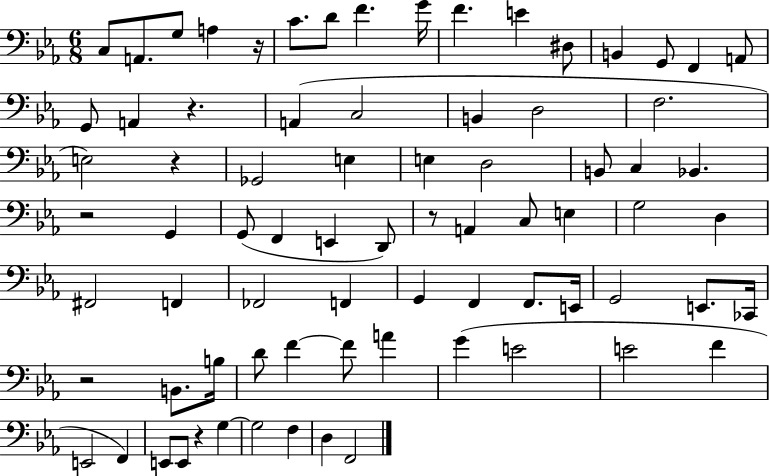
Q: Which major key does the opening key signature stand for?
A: Eb major